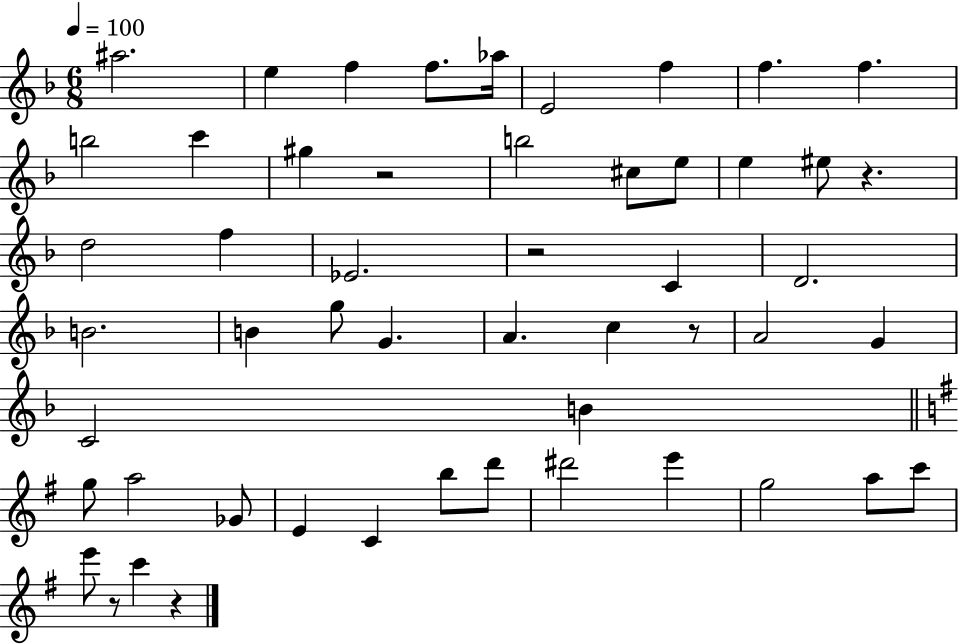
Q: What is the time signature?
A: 6/8